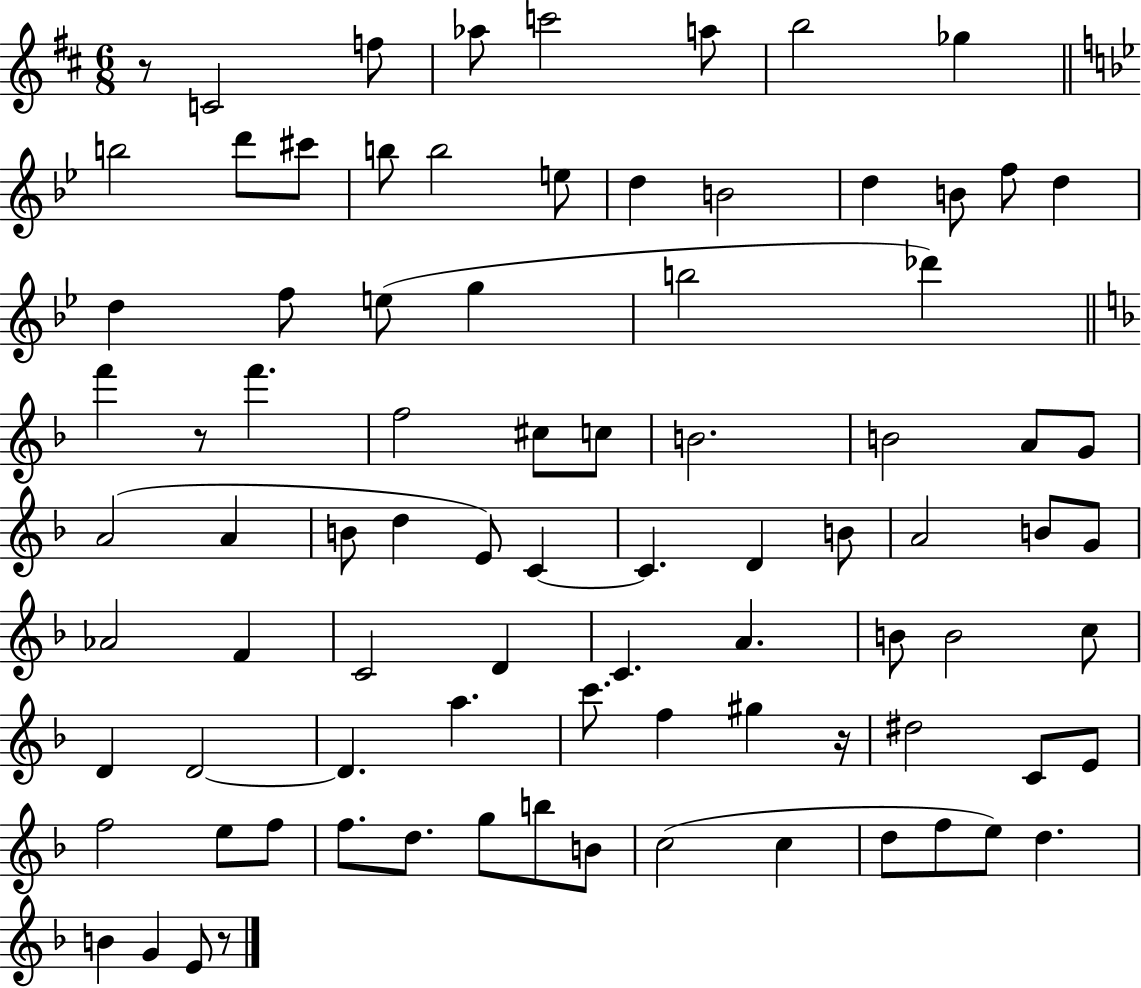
{
  \clef treble
  \numericTimeSignature
  \time 6/8
  \key d \major
  r8 c'2 f''8 | aes''8 c'''2 a''8 | b''2 ges''4 | \bar "||" \break \key bes \major b''2 d'''8 cis'''8 | b''8 b''2 e''8 | d''4 b'2 | d''4 b'8 f''8 d''4 | \break d''4 f''8 e''8( g''4 | b''2 des'''4) | \bar "||" \break \key d \minor f'''4 r8 f'''4. | f''2 cis''8 c''8 | b'2. | b'2 a'8 g'8 | \break a'2( a'4 | b'8 d''4 e'8) c'4~ | c'4. d'4 b'8 | a'2 b'8 g'8 | \break aes'2 f'4 | c'2 d'4 | c'4. a'4. | b'8 b'2 c''8 | \break d'4 d'2~ | d'4. a''4. | c'''8. f''4 gis''4 r16 | dis''2 c'8 e'8 | \break f''2 e''8 f''8 | f''8. d''8. g''8 b''8 b'8 | c''2( c''4 | d''8 f''8 e''8) d''4. | \break b'4 g'4 e'8 r8 | \bar "|."
}